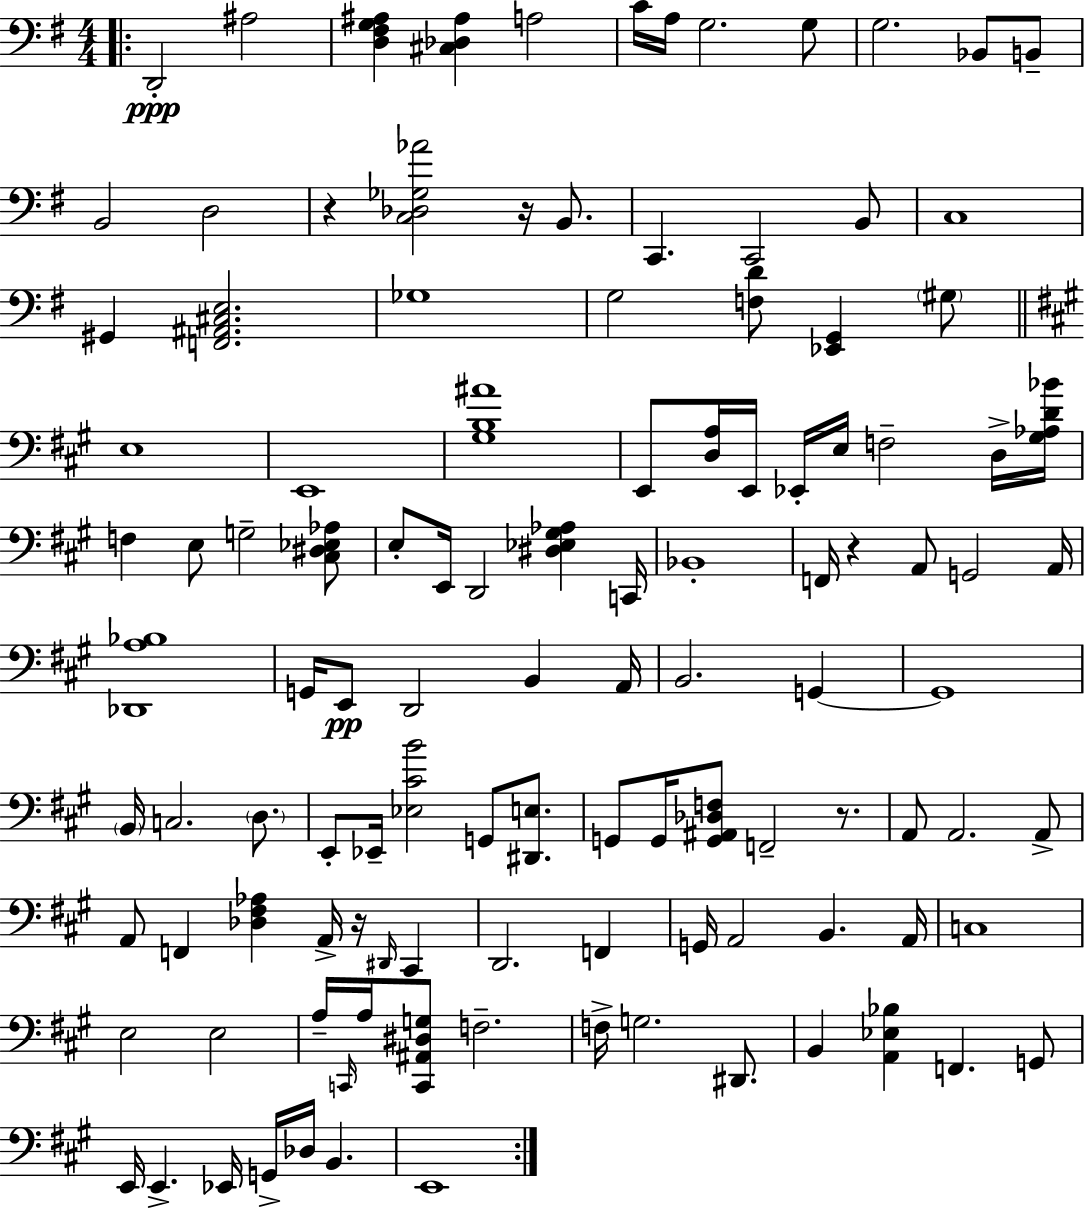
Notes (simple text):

D2/h A#3/h [D3,F#3,G3,A#3]/q [C#3,Db3,A#3]/q A3/h C4/s A3/s G3/h. G3/e G3/h. Bb2/e B2/e B2/h D3/h R/q [C3,Db3,Gb3,Ab4]/h R/s B2/e. C2/q. C2/h B2/e C3/w G#2/q [F2,A#2,C#3,E3]/h. Gb3/w G3/h [F3,D4]/e [Eb2,G2]/q G#3/e E3/w E2/w [G#3,B3,A#4]/w E2/e [D3,A3]/s E2/s Eb2/s E3/s F3/h D3/s [G#3,Ab3,D4,Bb4]/s F3/q E3/e G3/h [C#3,D#3,Eb3,Ab3]/e E3/e E2/s D2/h [D#3,Eb3,G#3,Ab3]/q C2/s Bb2/w F2/s R/q A2/e G2/h A2/s [Db2,A3,Bb3]/w G2/s E2/e D2/h B2/q A2/s B2/h. G2/q G2/w B2/s C3/h. D3/e. E2/e Eb2/s [Eb3,C#4,B4]/h G2/e [D#2,E3]/e. G2/e G2/s [G2,A#2,Db3,F3]/e F2/h R/e. A2/e A2/h. A2/e A2/e F2/q [Db3,F#3,Ab3]/q A2/s R/s {D#2/s} C#2/q D2/h. F2/q G2/s A2/h B2/q. A2/s C3/w E3/h E3/h A3/s {C2/s} A3/s [C2,A#2,D#3,G3]/e F3/h. F3/s G3/h. D#2/e. B2/q [A2,Eb3,Bb3]/q F2/q. G2/e E2/s E2/q. Eb2/s G2/s Db3/s B2/q. E2/w